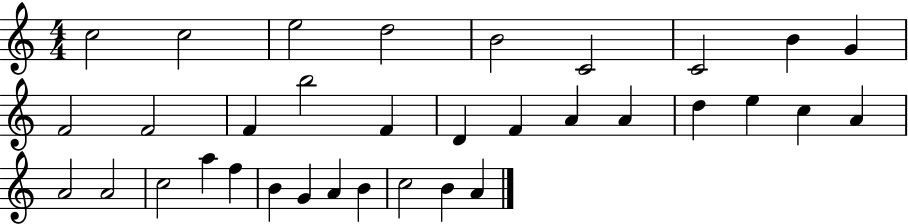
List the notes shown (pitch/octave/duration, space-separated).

C5/h C5/h E5/h D5/h B4/h C4/h C4/h B4/q G4/q F4/h F4/h F4/q B5/h F4/q D4/q F4/q A4/q A4/q D5/q E5/q C5/q A4/q A4/h A4/h C5/h A5/q F5/q B4/q G4/q A4/q B4/q C5/h B4/q A4/q